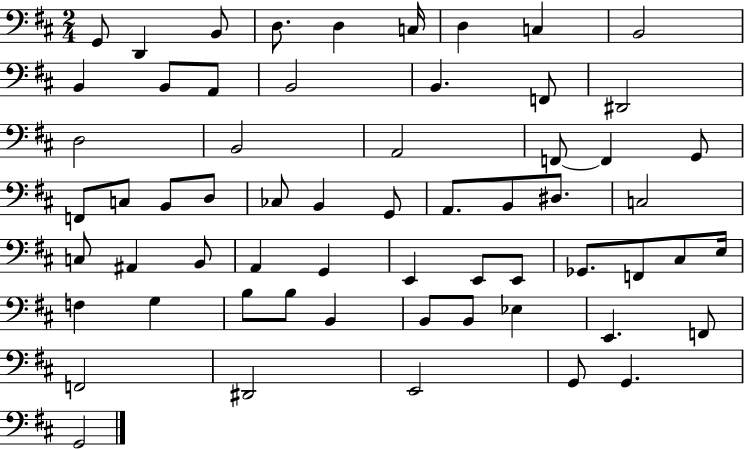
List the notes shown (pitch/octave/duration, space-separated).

G2/e D2/q B2/e D3/e. D3/q C3/s D3/q C3/q B2/h B2/q B2/e A2/e B2/h B2/q. F2/e D#2/h D3/h B2/h A2/h F2/e F2/q G2/e F2/e C3/e B2/e D3/e Cb3/e B2/q G2/e A2/e. B2/e D#3/e. C3/h C3/e A#2/q B2/e A2/q G2/q E2/q E2/e E2/e Gb2/e. F2/e C#3/e E3/s F3/q G3/q B3/e B3/e B2/q B2/e B2/e Eb3/q E2/q. F2/e F2/h D#2/h E2/h G2/e G2/q. G2/h